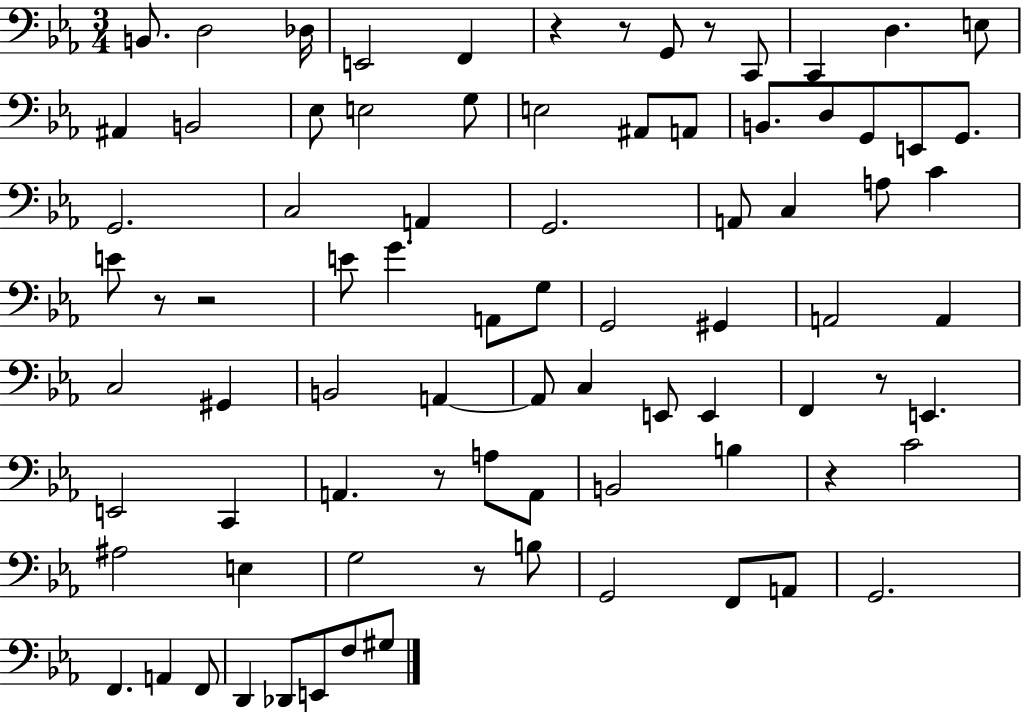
B2/e. D3/h Db3/s E2/h F2/q R/q R/e G2/e R/e C2/e C2/q D3/q. E3/e A#2/q B2/h Eb3/e E3/h G3/e E3/h A#2/e A2/e B2/e. D3/e G2/e E2/e G2/e. G2/h. C3/h A2/q G2/h. A2/e C3/q A3/e C4/q E4/e R/e R/h E4/e G4/q. A2/e G3/e G2/h G#2/q A2/h A2/q C3/h G#2/q B2/h A2/q A2/e C3/q E2/e E2/q F2/q R/e E2/q. E2/h C2/q A2/q. R/e A3/e A2/e B2/h B3/q R/q C4/h A#3/h E3/q G3/h R/e B3/e G2/h F2/e A2/e G2/h. F2/q. A2/q F2/e D2/q Db2/e E2/e F3/e G#3/e